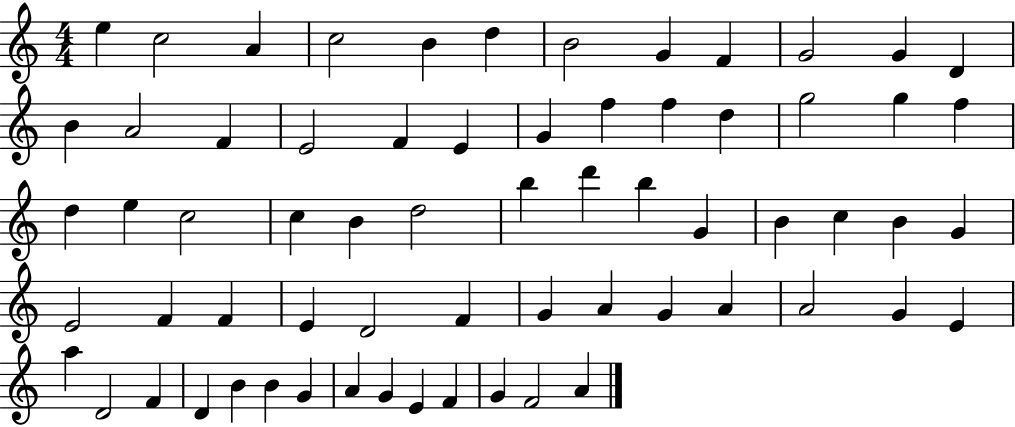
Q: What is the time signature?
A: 4/4